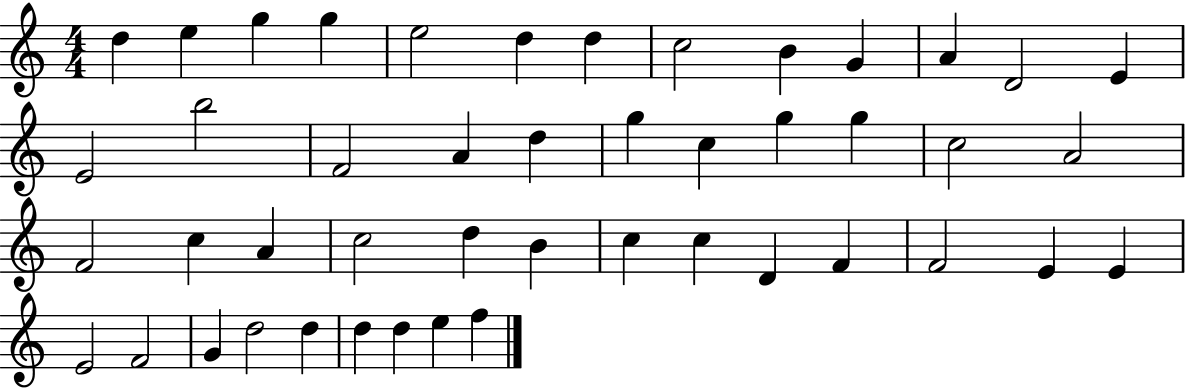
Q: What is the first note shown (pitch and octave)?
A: D5